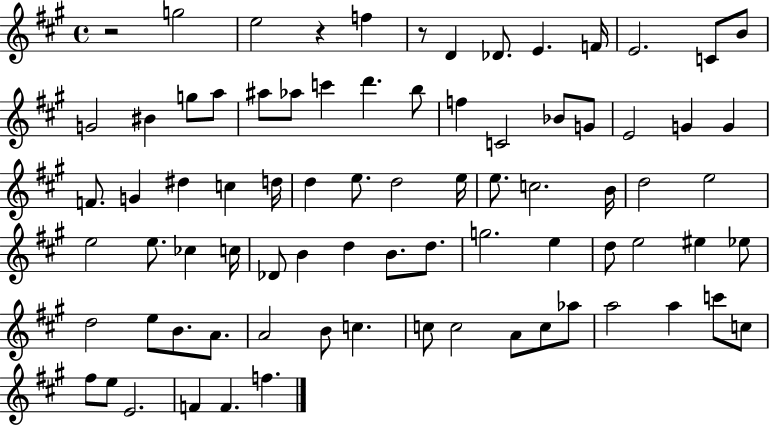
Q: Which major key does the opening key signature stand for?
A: A major